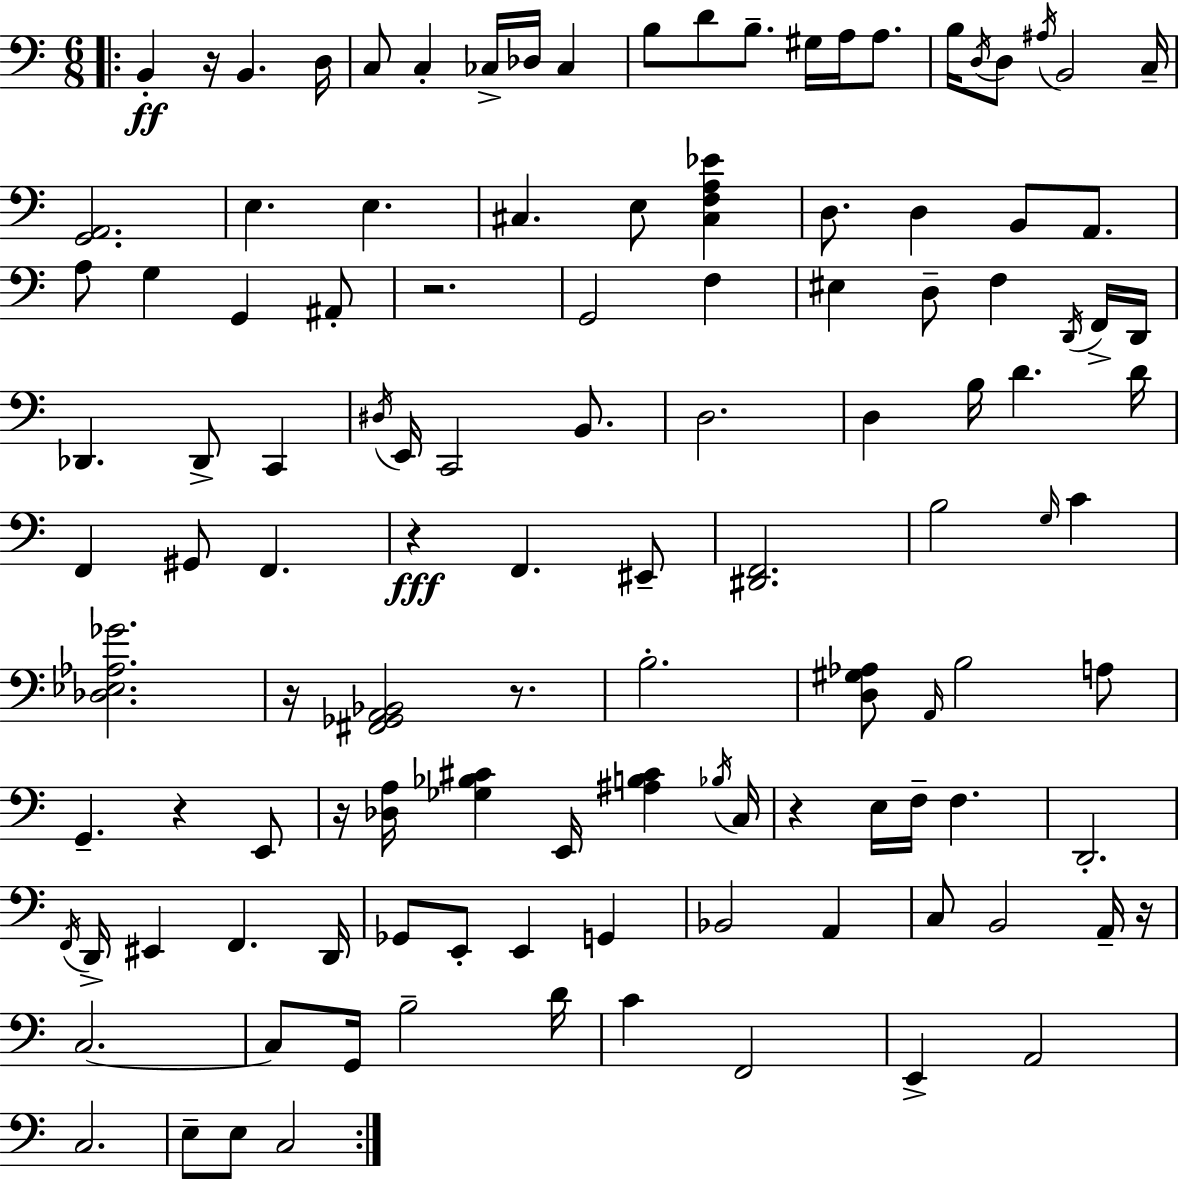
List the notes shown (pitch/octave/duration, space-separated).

B2/q R/s B2/q. D3/s C3/e C3/q Cb3/s Db3/s Cb3/q B3/e D4/e B3/e. G#3/s A3/s A3/e. B3/s {D3/s} D3/e {A#3/s} B2/h C3/s [G2,A2]/h. E3/q. E3/q. C#3/q. E3/e [C#3,F3,A3,Eb4]/q D3/e. D3/q B2/e A2/e. A3/e G3/q G2/q A#2/e R/h. G2/h F3/q E#3/q D3/e F3/q {D2/s} F2/s D2/s Db2/q. Db2/e C2/q {D#3/s} E2/s C2/h B2/e. D3/h. D3/q B3/s D4/q. D4/s F2/q G#2/e F2/q. R/q F2/q. E#2/e [D#2,F2]/h. B3/h {G3/s} C4/q [Db3,Eb3,Ab3,Gb4]/h. R/s [F#2,Gb2,A2,Bb2]/h R/e. B3/h. [D3,G#3,Ab3]/e {A2/s} B3/h A3/e G2/q. R/q E2/e R/s [Db3,A3]/s [Gb3,Bb3,C#4]/q E2/s [A#3,B3,C#4]/q {Bb3/s} C3/s R/q E3/s F3/s F3/q. D2/h. {F2/s} D2/s E#2/q F2/q. D2/s Gb2/e E2/e E2/q G2/q Bb2/h A2/q C3/e B2/h A2/s R/s C3/h. C3/e G2/s B3/h D4/s C4/q F2/h E2/q A2/h C3/h. E3/e E3/e C3/h